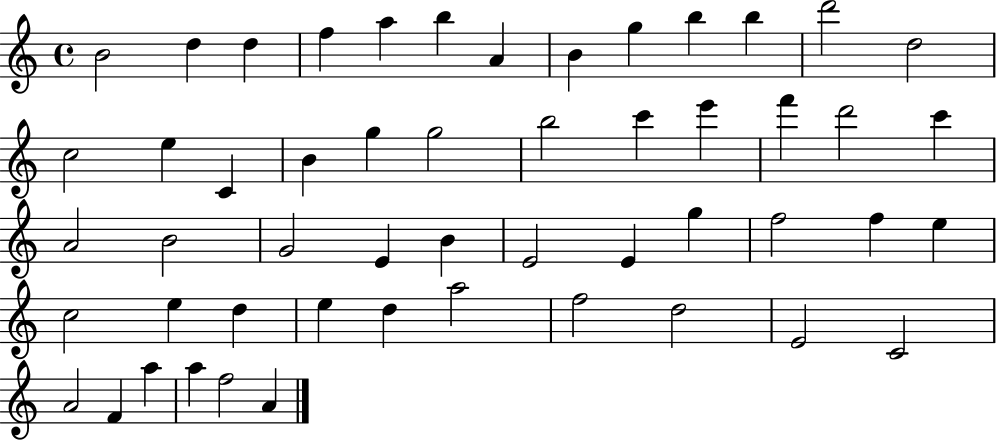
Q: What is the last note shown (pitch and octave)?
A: A4